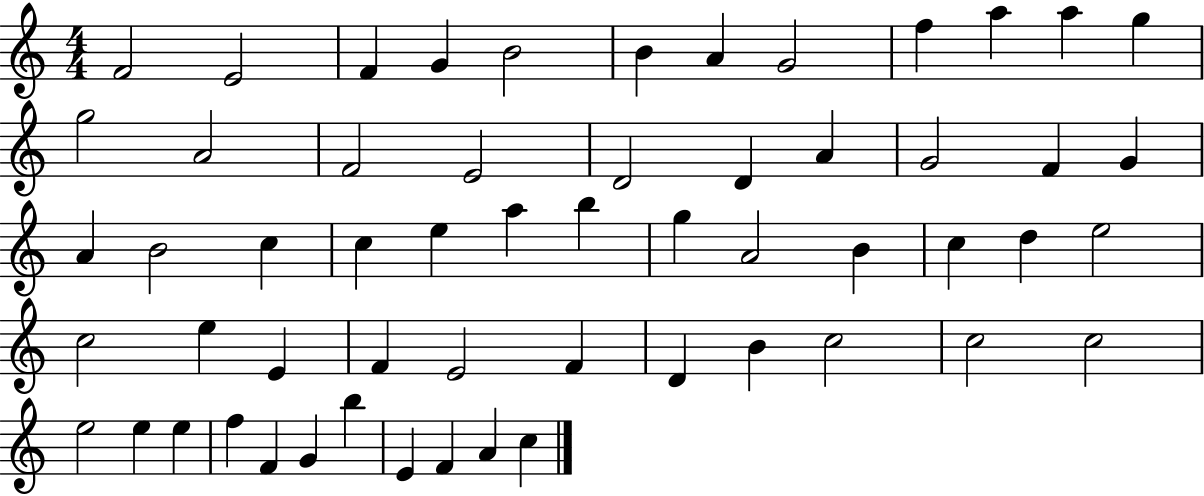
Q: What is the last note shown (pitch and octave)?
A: C5